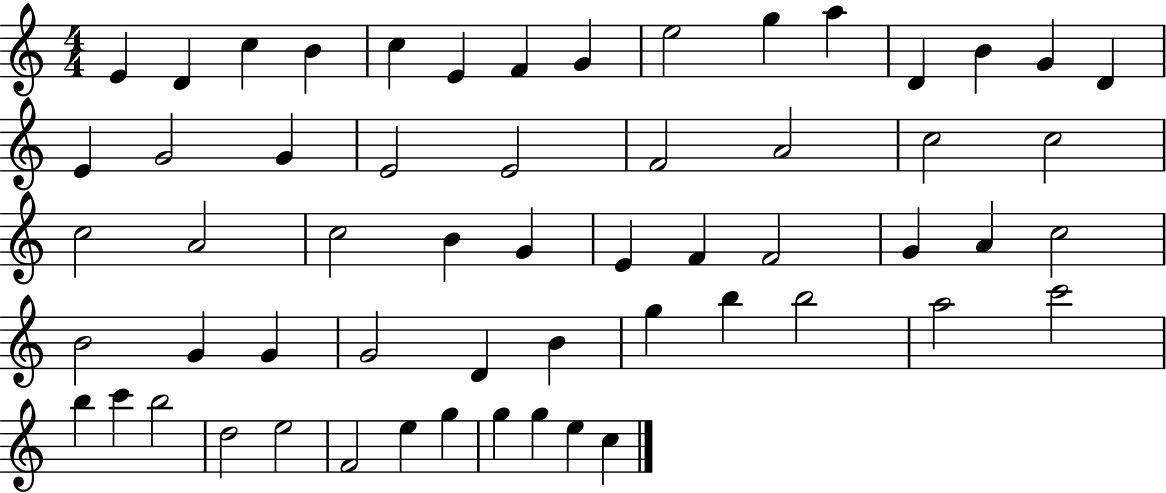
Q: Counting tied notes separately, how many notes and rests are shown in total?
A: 58